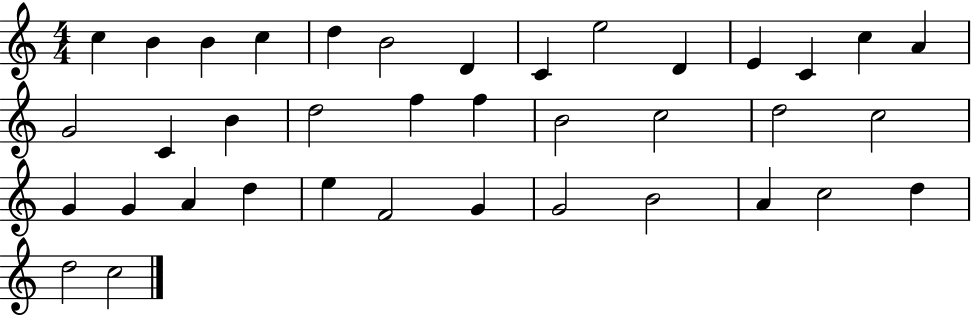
{
  \clef treble
  \numericTimeSignature
  \time 4/4
  \key c \major
  c''4 b'4 b'4 c''4 | d''4 b'2 d'4 | c'4 e''2 d'4 | e'4 c'4 c''4 a'4 | \break g'2 c'4 b'4 | d''2 f''4 f''4 | b'2 c''2 | d''2 c''2 | \break g'4 g'4 a'4 d''4 | e''4 f'2 g'4 | g'2 b'2 | a'4 c''2 d''4 | \break d''2 c''2 | \bar "|."
}